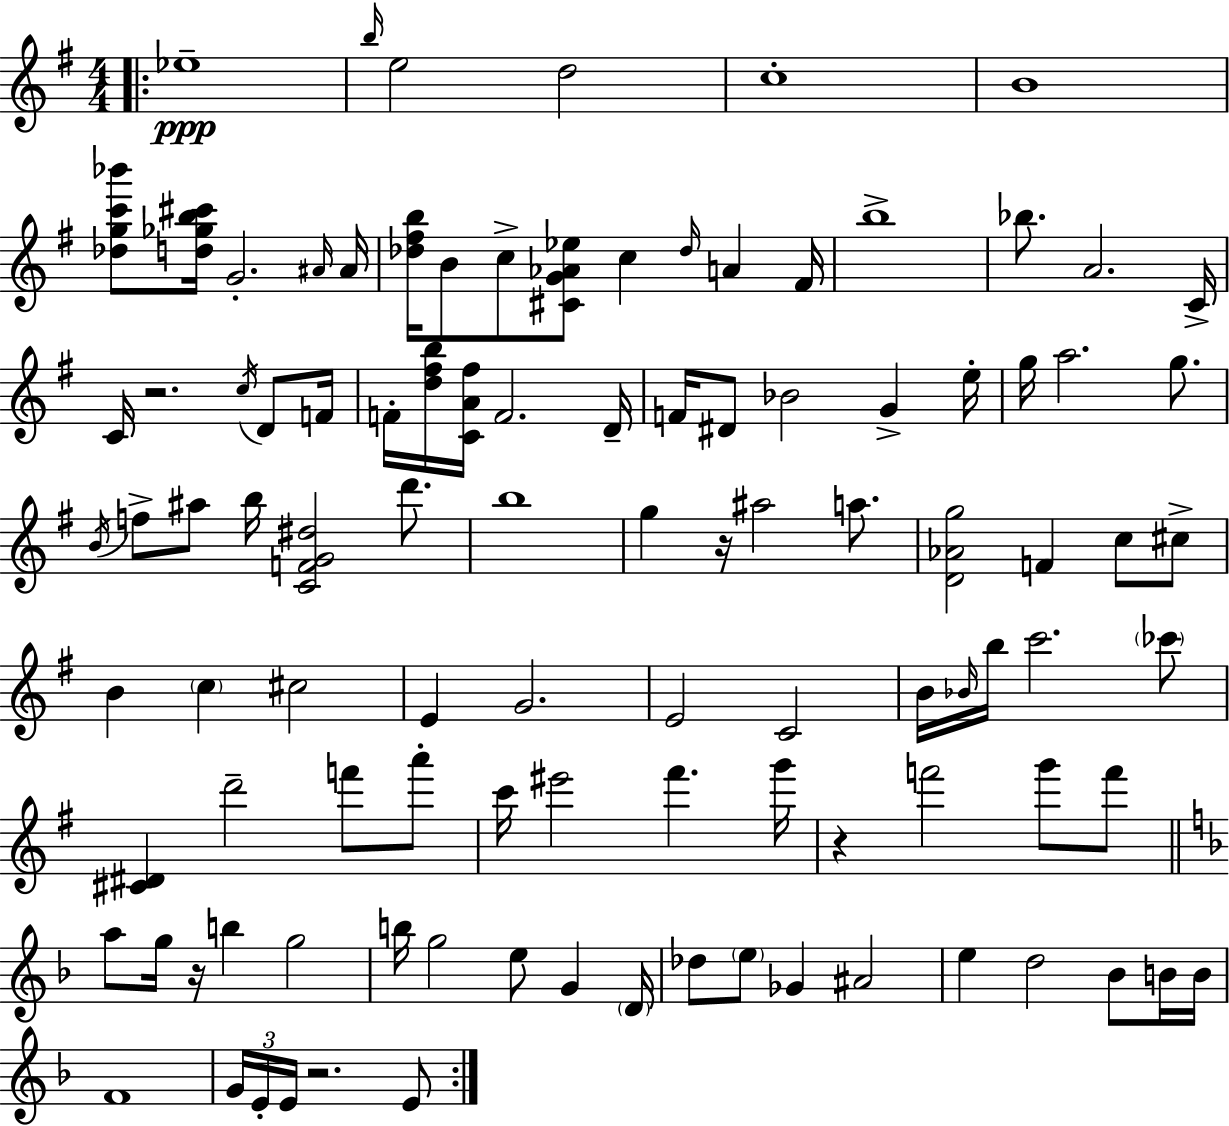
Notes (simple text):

Eb5/w {B5/s} E5/h D5/h C5/w B4/w [Db5,G5,C6,Bb6]/e [D5,Gb5,B5,C#6]/s G4/h. {A#4/s} A#4/s [Db5,F#5,B5]/s B4/e C5/e [C#4,G4,Ab4,Eb5]/e C5/q {Db5/s} A4/q F#4/s B5/w Bb5/e. A4/h. C4/s C4/s R/h. {C5/s} D4/e F4/s F4/s [D5,F#5,B5]/s [C4,A4,F#5]/s F4/h. D4/s F4/s D#4/e Bb4/h G4/q E5/s G5/s A5/h. G5/e. {B4/s} F5/e A#5/e B5/s [C4,F4,G4,D#5]/h D6/e. B5/w G5/q R/s A#5/h A5/e. [D4,Ab4,G5]/h F4/q C5/e C#5/e B4/q C5/q C#5/h E4/q G4/h. E4/h C4/h B4/s {Bb4/s} B5/s C6/h. Cb6/e [C#4,D#4]/q D6/h F6/e A6/e C6/s E#6/h F#6/q. G6/s R/q F6/h G6/e F6/e A5/e G5/s R/s B5/q G5/h B5/s G5/h E5/e G4/q D4/s Db5/e E5/e Gb4/q A#4/h E5/q D5/h Bb4/e B4/s B4/s F4/w 3(G4/s E4/s E4/s) R/h. E4/e